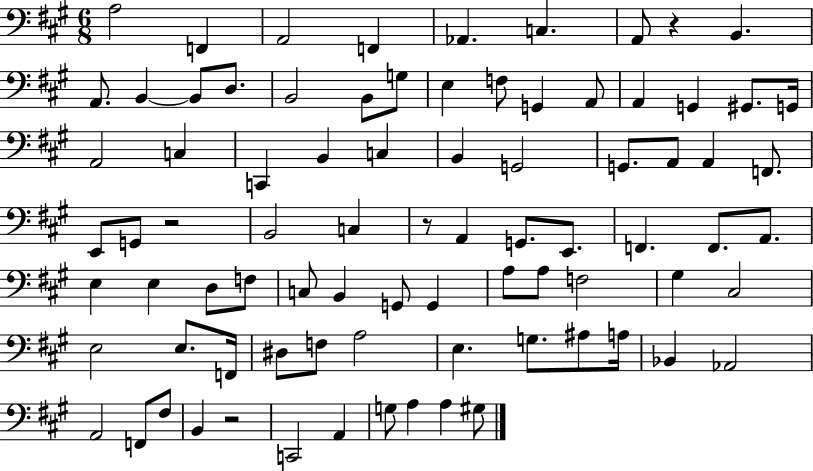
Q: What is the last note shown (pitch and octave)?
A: G#3